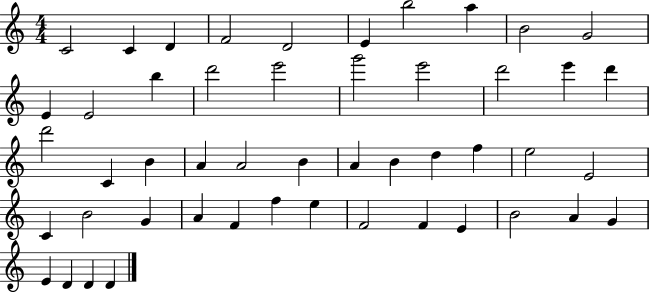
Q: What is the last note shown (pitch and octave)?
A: D4